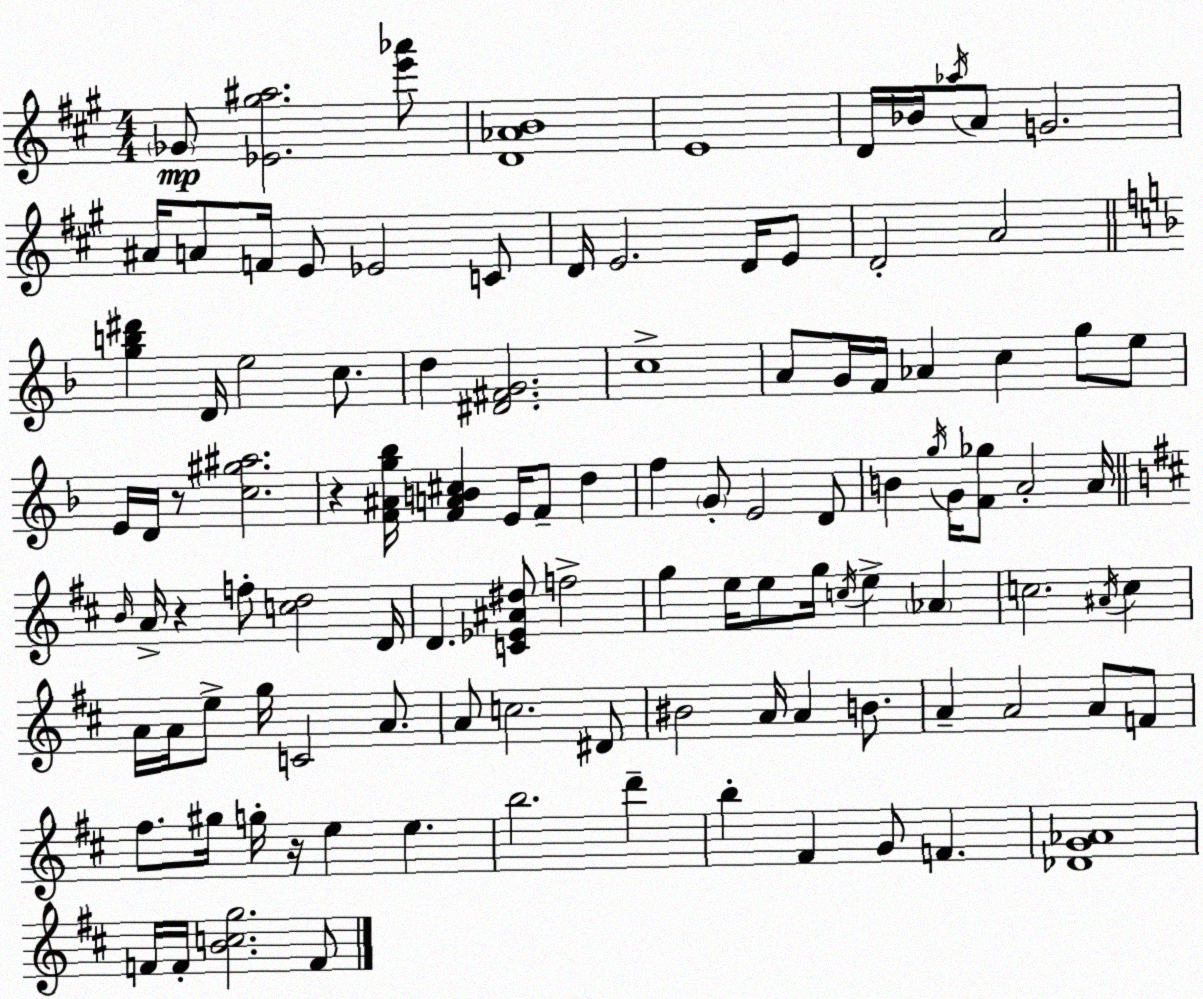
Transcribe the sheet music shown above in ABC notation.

X:1
T:
M:4/4
L:1/8
K:A
!mp!_G [_E^g^a]6 [=e'_a'] | [D_AB]8 | E8 | D/2 _B/2 {/_a/2} =A =G6 |
^A/2 =A =F/2 E _E4 =C | D/2 E6 D/2 E | .D4 A4 ||
K:F
[g=b^d']2 =D/2 e4 c3/2 | d2 [^D^FG]6 | !accent!c8 | A G/2 F/2 _A2 c2 g e |
E/2 D/2 z [c^g^a]6 | z2 [F^Agb]/2 [F=A=B^c]2 E/2 !tenuto!F d2 | f2 .G E4 D | =B2 {/g/2} G/2 [F_g] .A4 A/2 ||
K:D
{B/2} !accent!A/2 z2 .=f [=cd]4 D/2 | D3 [=C_E^A^d] !accent!=f4 | g2 e/2 e g/2 {/=c/2} !accent!e2 _A2 | =c6 {/^A/2} =c2 |
A/2 A/2 !accent!e g/2 =C4 A3/2 | A =c6 ^D | ^B4 A/2 A2 =B3/2 | !tenuto!A2 A4 A =F |
f3/2 ^g/2 .=g/2 z/2 e2 e3 | b6 !tenuto!d'2 | .b2 F2 G =F3 | [_DG_A]8 |
=F/2 .=F/2 [B=cg]6 =F |]